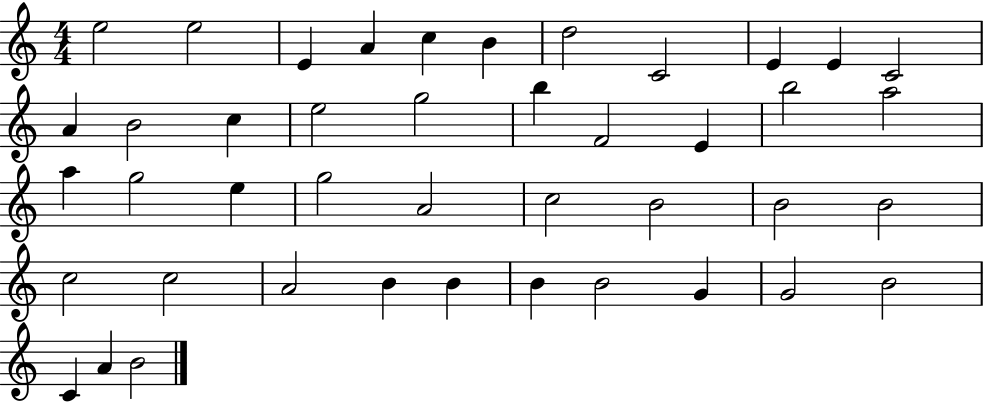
E5/h E5/h E4/q A4/q C5/q B4/q D5/h C4/h E4/q E4/q C4/h A4/q B4/h C5/q E5/h G5/h B5/q F4/h E4/q B5/h A5/h A5/q G5/h E5/q G5/h A4/h C5/h B4/h B4/h B4/h C5/h C5/h A4/h B4/q B4/q B4/q B4/h G4/q G4/h B4/h C4/q A4/q B4/h